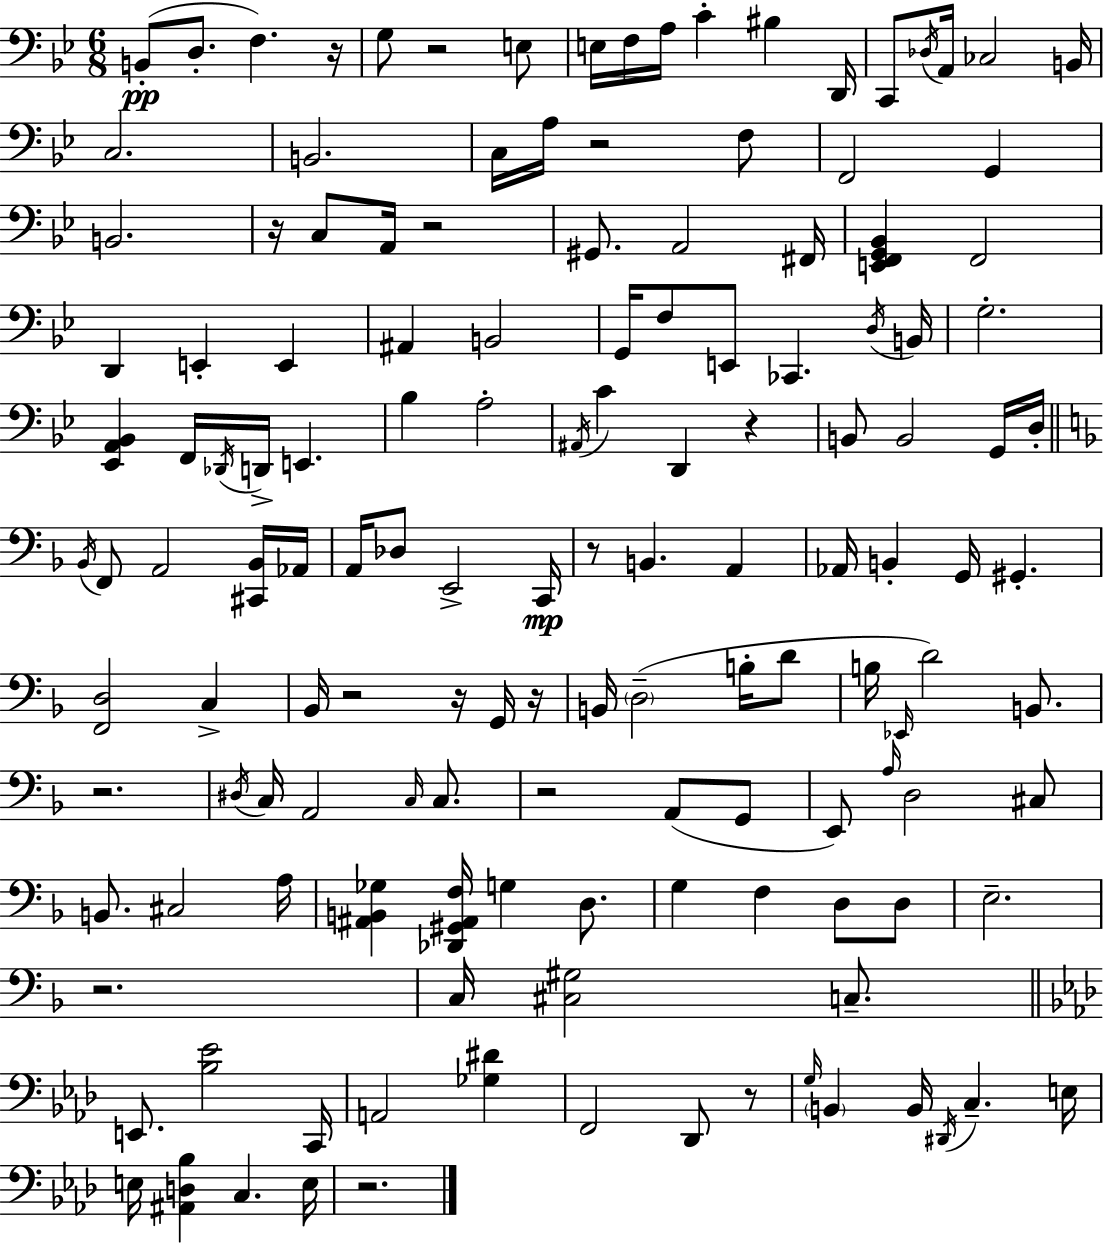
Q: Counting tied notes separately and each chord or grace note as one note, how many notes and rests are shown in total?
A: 142